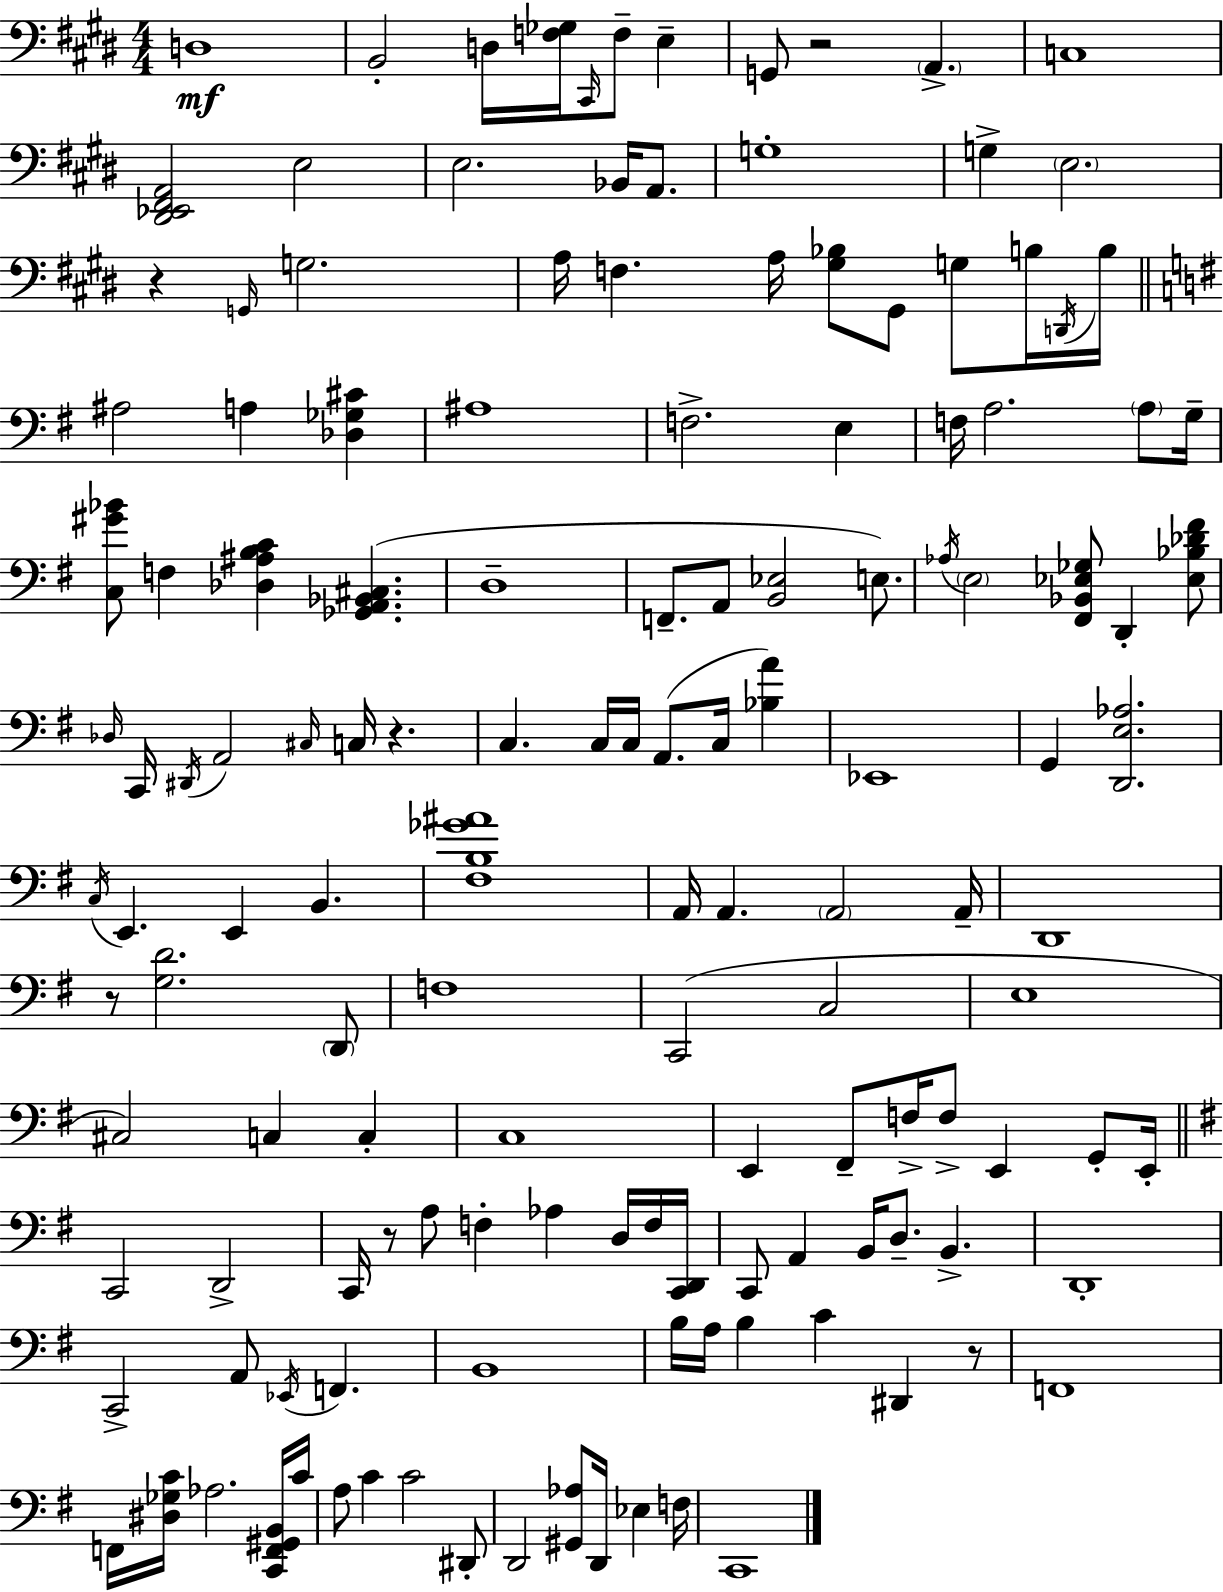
D3/w B2/h D3/s [F3,Gb3]/s {C#2/s} F3/e E3/q G2/e R/h A2/q. C3/w [D#2,Eb2,F#2,A2]/h E3/h E3/h. Bb2/s A2/e. G3/w G3/q E3/h. R/q {G2/s} G3/h. A3/s F3/q. A3/s [G#3,Bb3]/e G#2/e G3/e B3/s {D2/s} B3/s A#3/h A3/q [Db3,Gb3,C#4]/q A#3/w F3/h. E3/q F3/s A3/h. A3/e G3/s [C3,G#4,Bb4]/e F3/q [Db3,A#3,B3,C4]/q [Gb2,A2,Bb2,C#3]/q. D3/w F2/e. A2/e [B2,Eb3]/h E3/e. {Ab3/s} E3/h [F#2,Bb2,Eb3,Gb3]/e D2/q [Eb3,Bb3,Db4,F#4]/e {Db3/s} C2/s {D#2/s} A2/h {C#3/s} C3/s R/q. C3/q. C3/s C3/s A2/e. C3/s [Bb3,A4]/q Eb2/w G2/q [D2,E3,Ab3]/h. {C3/s} E2/q. E2/q B2/q. [F#3,B3,Gb4,A#4]/w A2/s A2/q. A2/h A2/s D2/w R/e [G3,D4]/h. D2/e F3/w C2/h C3/h E3/w C#3/h C3/q C3/q C3/w E2/q F#2/e F3/s F3/e E2/q G2/e E2/s C2/h D2/h C2/s R/e A3/e F3/q Ab3/q D3/s F3/s [C2,D2]/s C2/e A2/q B2/s D3/e. B2/q. D2/w C2/h A2/e {Eb2/s} F2/q. B2/w B3/s A3/s B3/q C4/q D#2/q R/e F2/w F2/s [D#3,Gb3,C4]/s Ab3/h. [C2,F2,G#2,B2]/s C4/s A3/e C4/q C4/h D#2/e D2/h [G#2,Ab3]/e D2/s Eb3/q F3/s C2/w